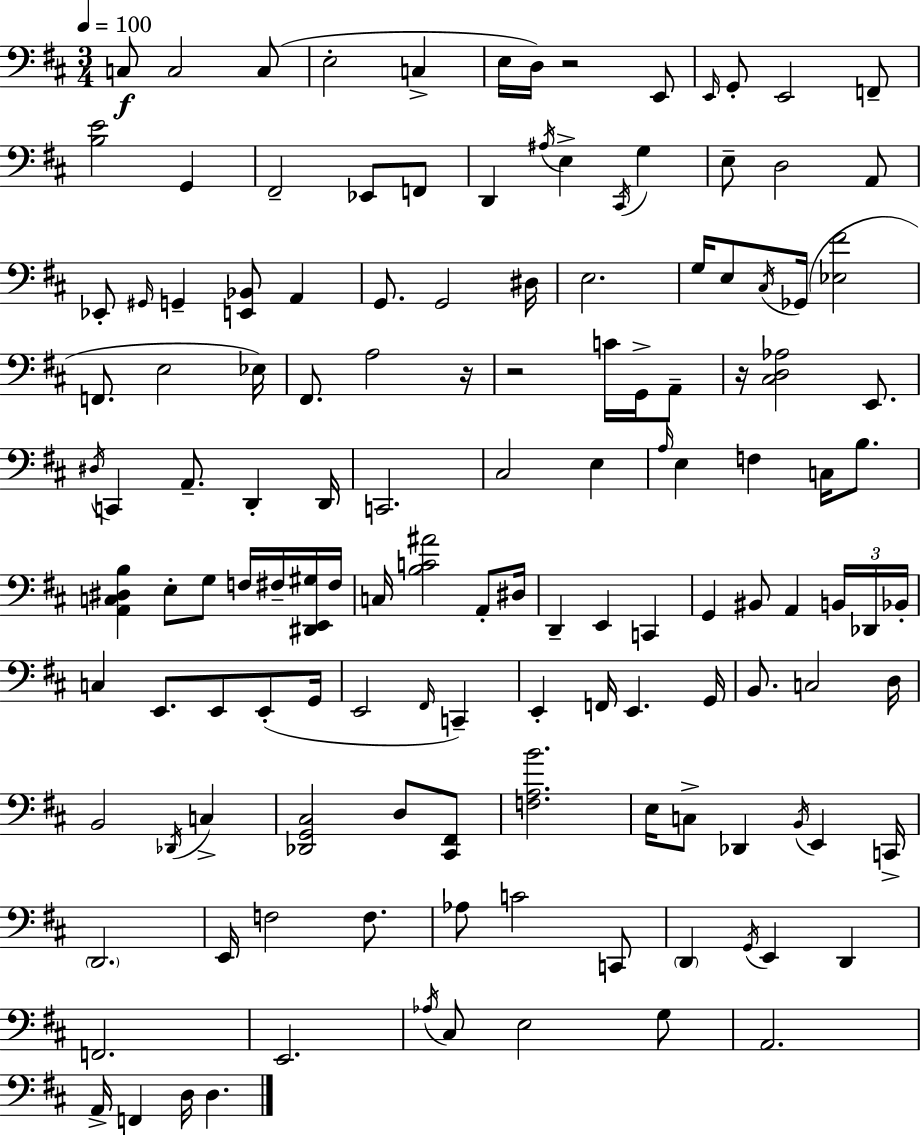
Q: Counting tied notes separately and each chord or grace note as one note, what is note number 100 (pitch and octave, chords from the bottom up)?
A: C3